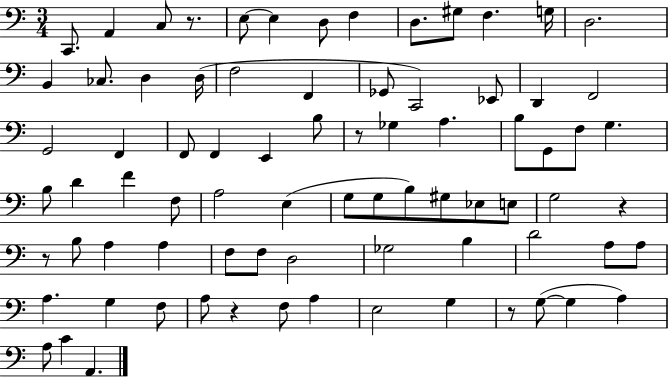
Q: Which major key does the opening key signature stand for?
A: C major